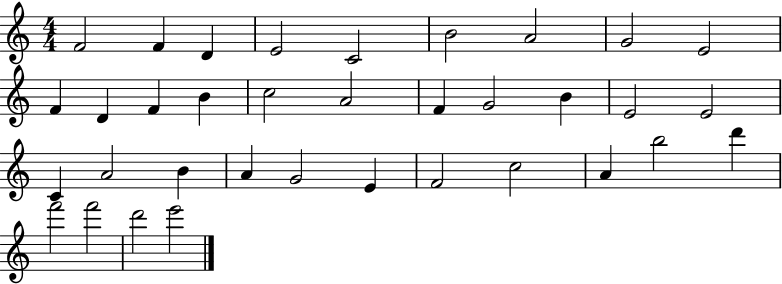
F4/h F4/q D4/q E4/h C4/h B4/h A4/h G4/h E4/h F4/q D4/q F4/q B4/q C5/h A4/h F4/q G4/h B4/q E4/h E4/h C4/q A4/h B4/q A4/q G4/h E4/q F4/h C5/h A4/q B5/h D6/q F6/h F6/h D6/h E6/h